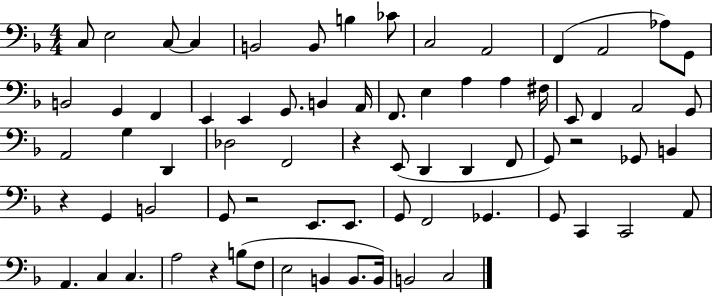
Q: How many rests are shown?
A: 5